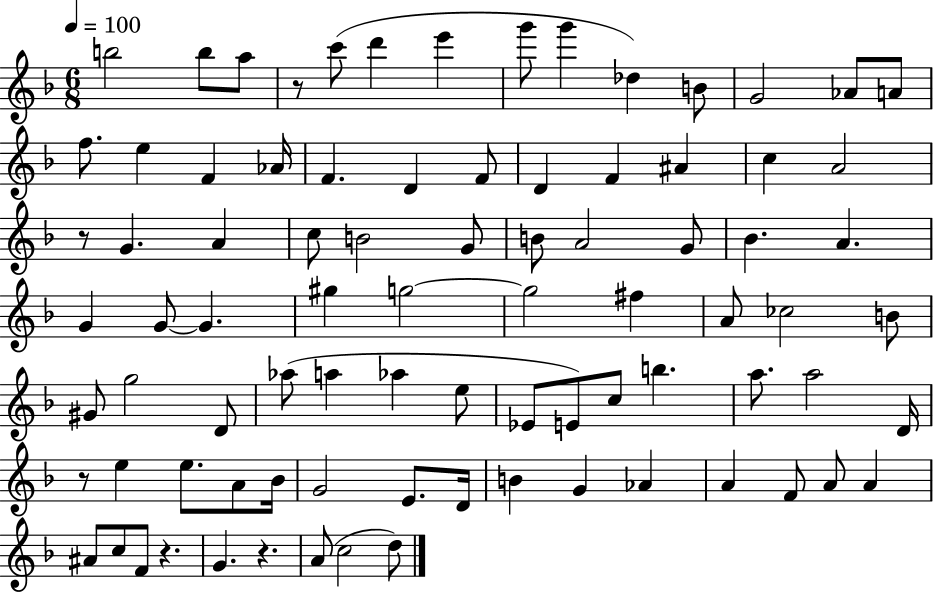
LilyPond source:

{
  \clef treble
  \numericTimeSignature
  \time 6/8
  \key f \major
  \tempo 4 = 100
  b''2 b''8 a''8 | r8 c'''8( d'''4 e'''4 | g'''8 g'''4 des''4) b'8 | g'2 aes'8 a'8 | \break f''8. e''4 f'4 aes'16 | f'4. d'4 f'8 | d'4 f'4 ais'4 | c''4 a'2 | \break r8 g'4. a'4 | c''8 b'2 g'8 | b'8 a'2 g'8 | bes'4. a'4. | \break g'4 g'8~ g'4. | gis''4 g''2~ | g''2 fis''4 | a'8 ces''2 b'8 | \break gis'8 g''2 d'8 | aes''8( a''4 aes''4 e''8 | ees'8 e'8) c''8 b''4. | a''8. a''2 d'16 | \break r8 e''4 e''8. a'8 bes'16 | g'2 e'8. d'16 | b'4 g'4 aes'4 | a'4 f'8 a'8 a'4 | \break ais'8 c''8 f'8 r4. | g'4. r4. | a'8( c''2 d''8) | \bar "|."
}